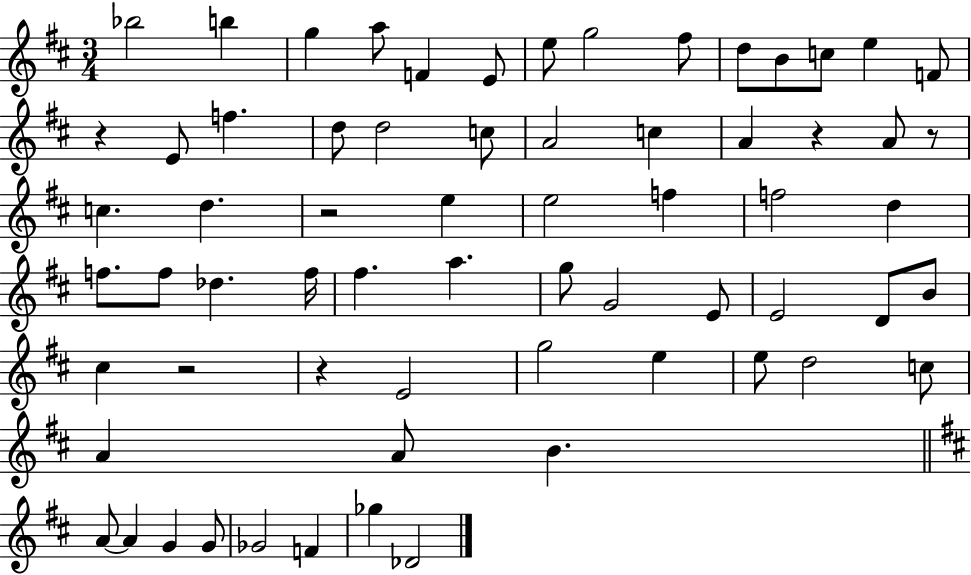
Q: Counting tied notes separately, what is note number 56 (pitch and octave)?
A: G4